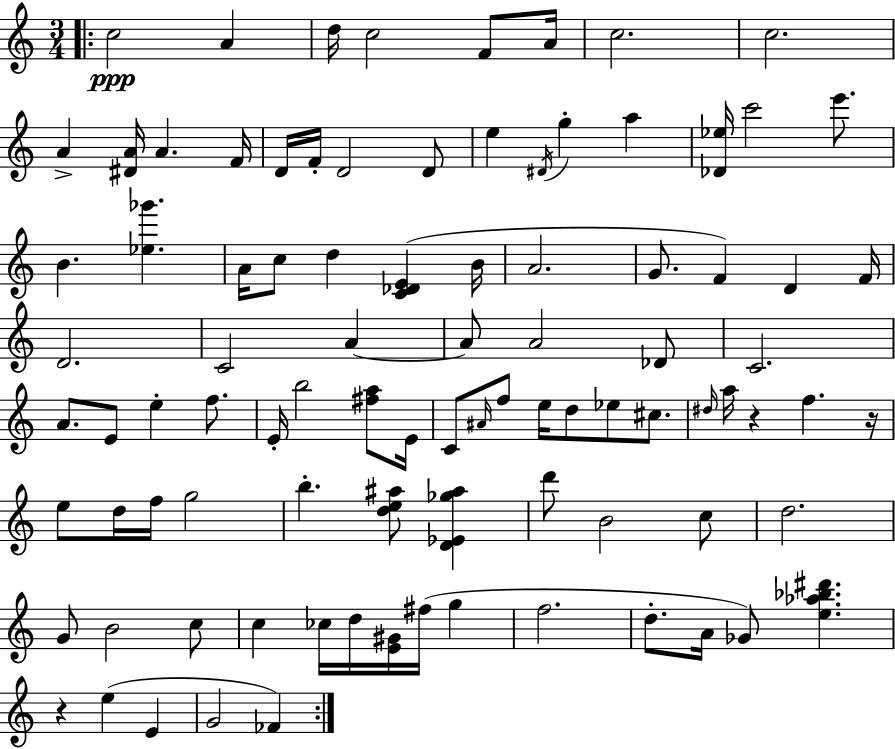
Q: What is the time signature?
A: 3/4